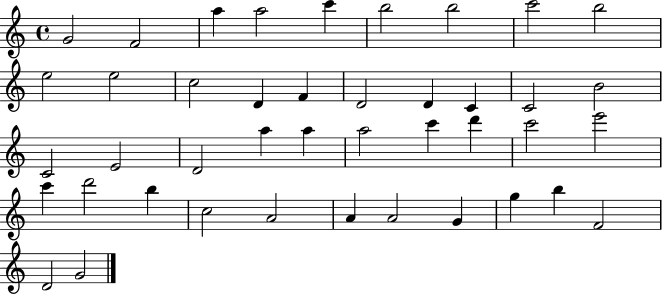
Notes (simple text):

G4/h F4/h A5/q A5/h C6/q B5/h B5/h C6/h B5/h E5/h E5/h C5/h D4/q F4/q D4/h D4/q C4/q C4/h B4/h C4/h E4/h D4/h A5/q A5/q A5/h C6/q D6/q C6/h E6/h C6/q D6/h B5/q C5/h A4/h A4/q A4/h G4/q G5/q B5/q F4/h D4/h G4/h